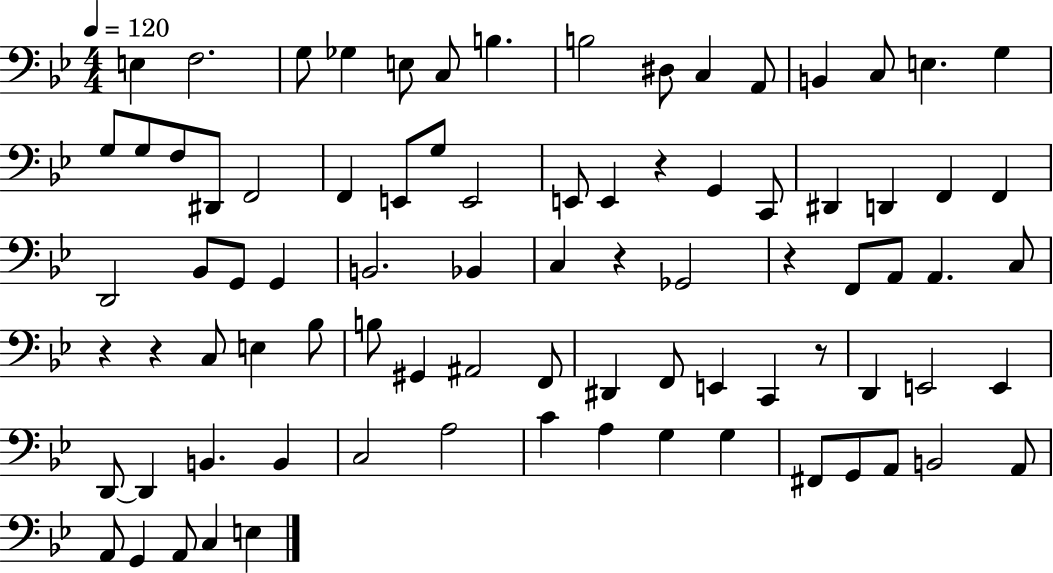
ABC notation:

X:1
T:
M:4/4
L:1/8
Q:1/4=120
K:Bb clef=bass
=E,2 F,6 | G, _G,2 =E, C, =B,3 | =B,4 ^D, C,2 A,, | =B,,2 C, =E,3 G,2 |
G, G, F, ^D,, F,,4 | F,,2 =E,, G, =E,,4 | =E,, =E,,2 z2 G,,2 C,, | ^D,,2 =D,,2 F,,2 F,,2 |
D,,4 B,, G,, G,,2 | =B,,6 _B,,2 | C,2 z2 _G,,4 | z2 F,, A,, A,,3 C, |
z2 z2 C, =E,2 B, | =B, ^G,,2 ^A,,4 F,, | ^D,,2 F,, =E,,2 C,,2 z | D,,2 =E,,4 =E,,2 |
D,,- D,,2 =B,,3 =B,,2 | C,4 A,4 | C2 A,2 G,2 G,2 | ^F,, G,, A,, =B,,4 A,, |
A,, G,,2 A,, C,2 =E,2 |]